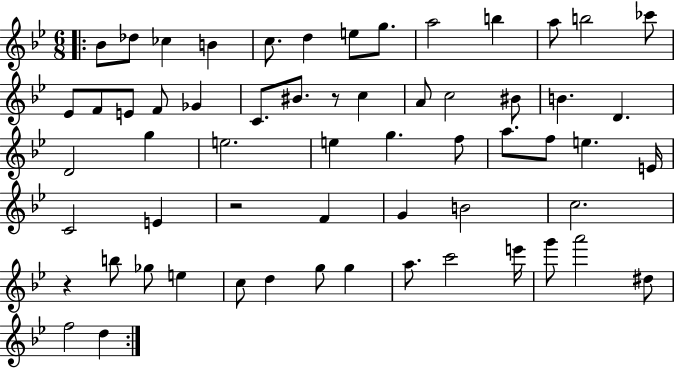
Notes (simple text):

Bb4/e Db5/e Cb5/q B4/q C5/e. D5/q E5/e G5/e. A5/h B5/q A5/e B5/h Cb6/e Eb4/e F4/e E4/e F4/e Gb4/q C4/e. B#4/e. R/e C5/q A4/e C5/h B#4/e B4/q. D4/q. D4/h G5/q E5/h. E5/q G5/q. F5/e A5/e. F5/e E5/q. E4/s C4/h E4/q R/h F4/q G4/q B4/h C5/h. R/q B5/e Gb5/e E5/q C5/e D5/q G5/e G5/q A5/e. C6/h E6/s G6/e A6/h D#5/e F5/h D5/q